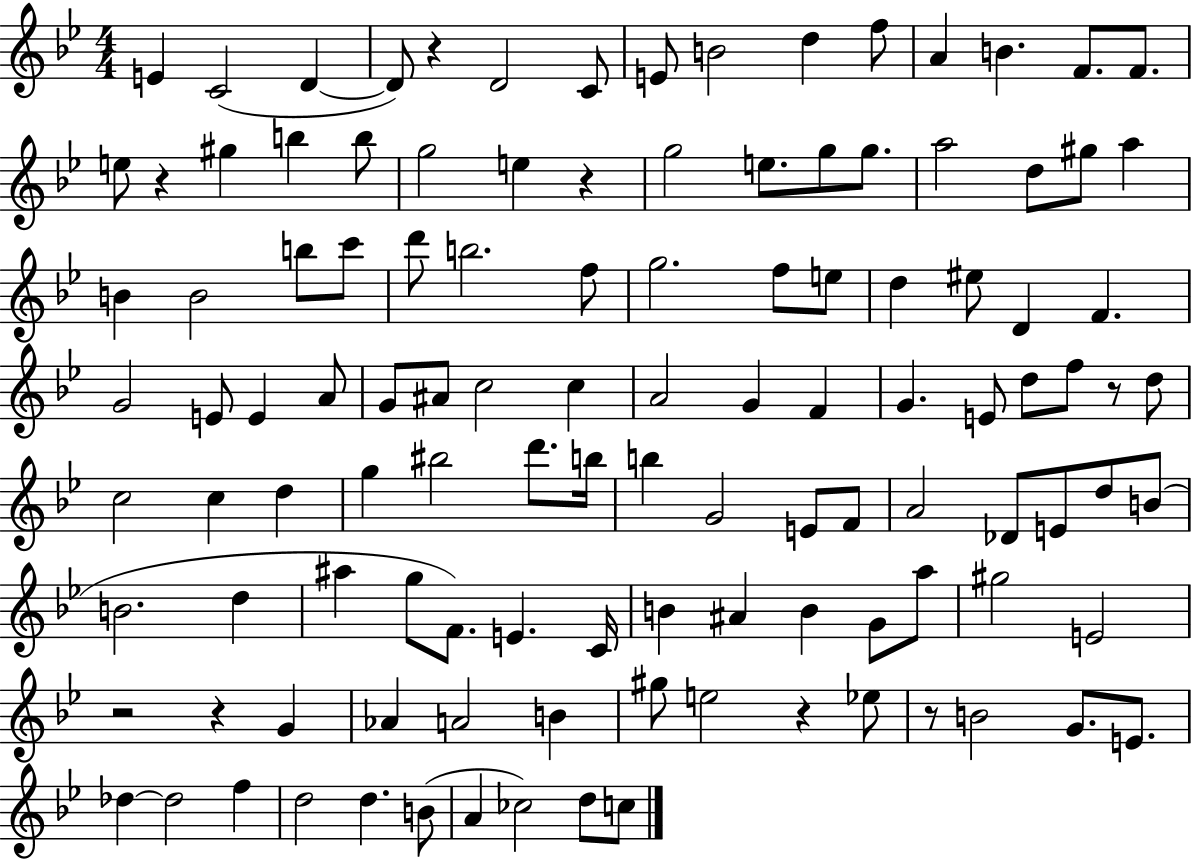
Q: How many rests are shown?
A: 8